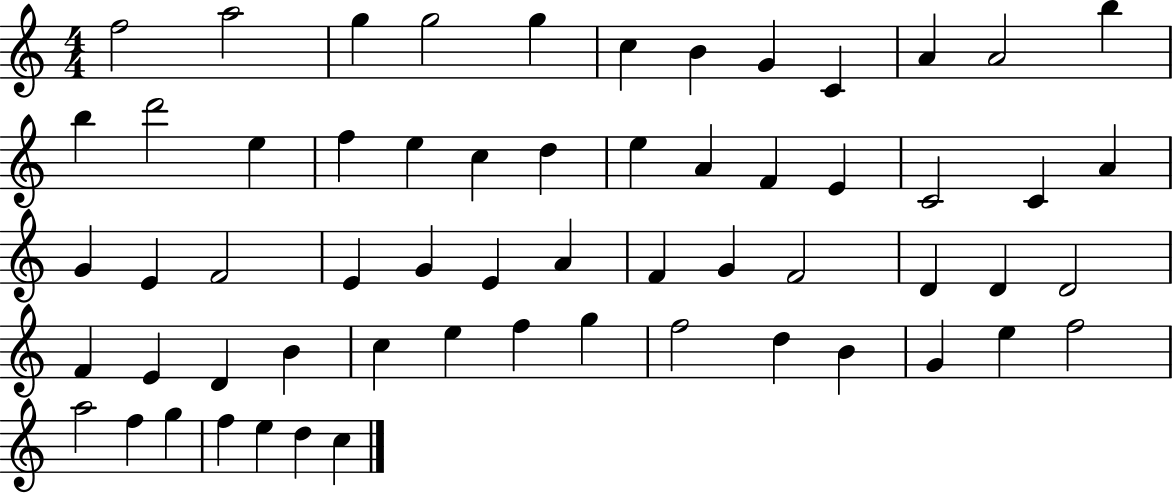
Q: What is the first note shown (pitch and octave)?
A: F5